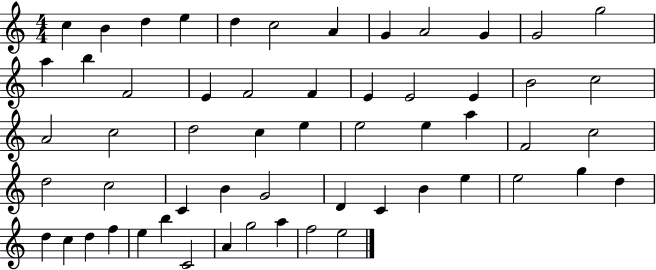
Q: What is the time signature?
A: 4/4